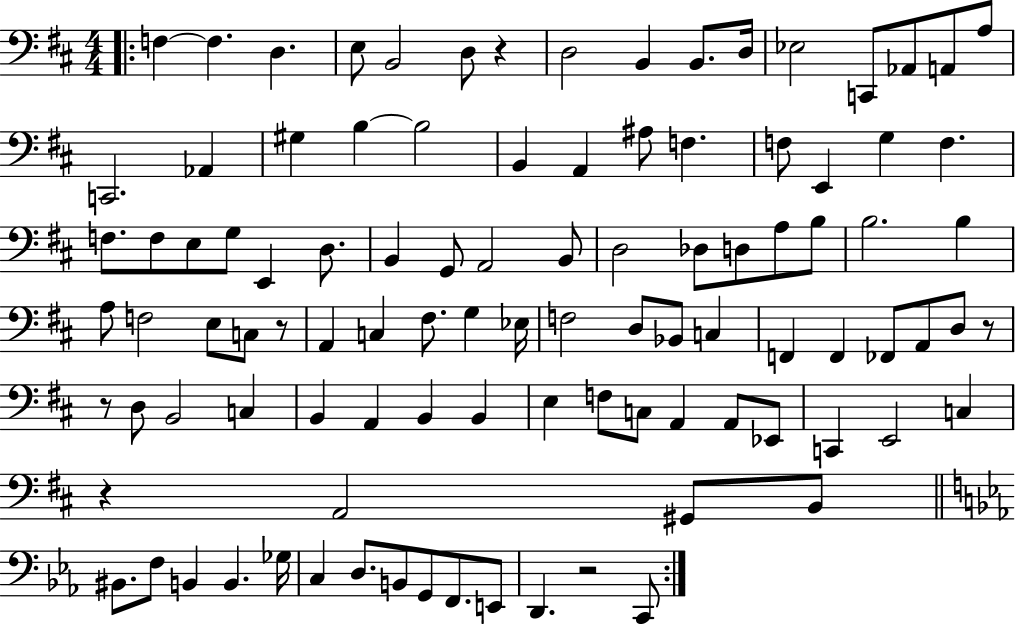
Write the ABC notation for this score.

X:1
T:
M:4/4
L:1/8
K:D clef=bass
|: =F,2- =F,3 D,3 | E, B,,4 D, z2 | D,4 B,,2 B,,3/2 D,/2 | _E,4 =C,, _A,, =A,, =A, |
=C,,6 _A,,2 | ^G,2 B,2- B,4 | B,,2 A,,2 ^A, =F,3 | =F, E,,2 G,2 =F,3 |
=F,3/2 =F, E, G, E,,2 D,3/2 | B,,2 G,, A,,4 B,, | D,4 _D, =D, A, B, | B,6 B,2 |
A, =F,4 E, =C, z | A,,2 =C,2 F,3/2 G,2 _E,/2 | =F,4 D, _B,, =C,2 | =F,,2 =F,,2 _F,, A,, D, z |
z D, B,,4 =C,2 | B,,2 A,,2 B,,2 B,,2 | E,2 =F, =C, A,,2 A,, _E,, | =C,,2 E,,4 =C,2 |
z2 A,,4 ^G,, B,, ||
K:Eb clef=bass
^B,,3/2 F, =B,,2 =B,,3 _G,/2 | C,2 D,3/2 =B,, G,, F,,3/2 =E,, | D,,3 z4 C,, :|